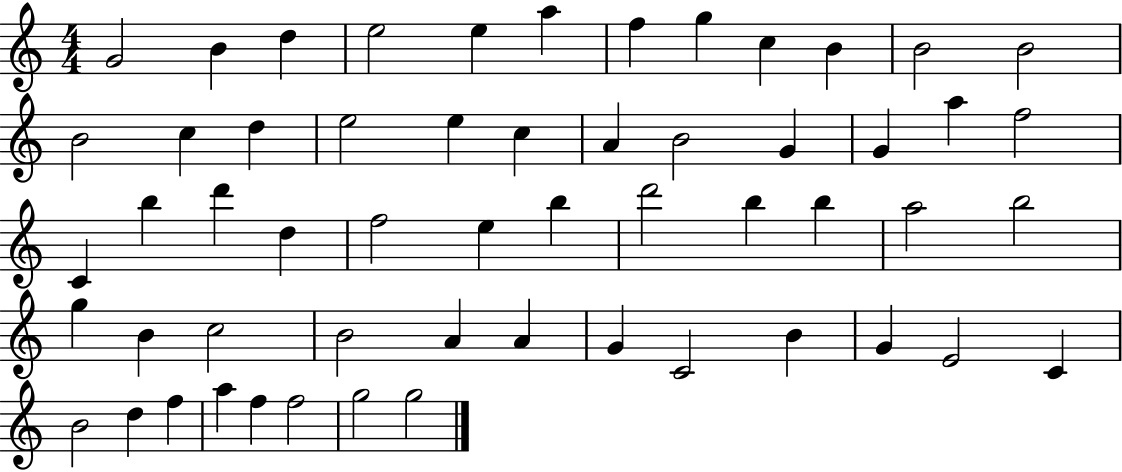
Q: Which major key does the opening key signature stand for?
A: C major